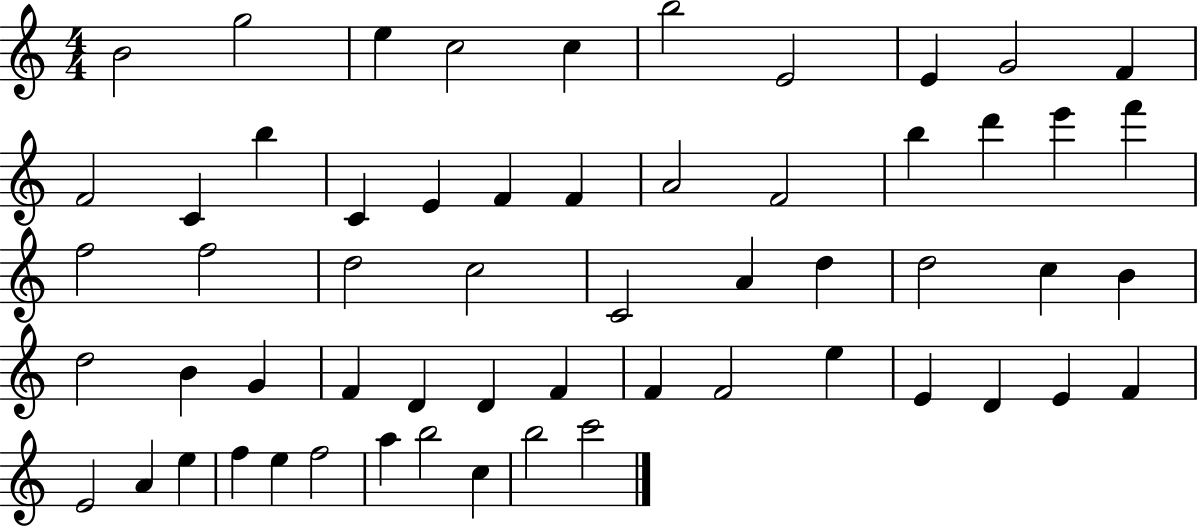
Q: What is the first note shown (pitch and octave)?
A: B4